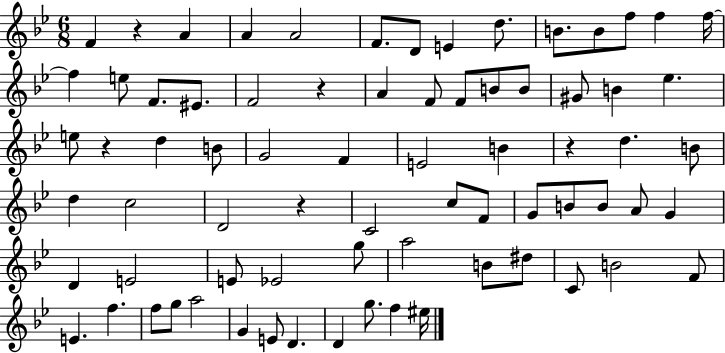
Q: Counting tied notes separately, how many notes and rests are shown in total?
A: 74